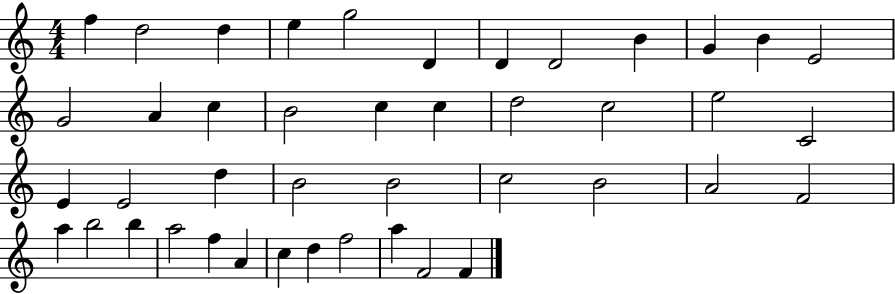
F5/q D5/h D5/q E5/q G5/h D4/q D4/q D4/h B4/q G4/q B4/q E4/h G4/h A4/q C5/q B4/h C5/q C5/q D5/h C5/h E5/h C4/h E4/q E4/h D5/q B4/h B4/h C5/h B4/h A4/h F4/h A5/q B5/h B5/q A5/h F5/q A4/q C5/q D5/q F5/h A5/q F4/h F4/q